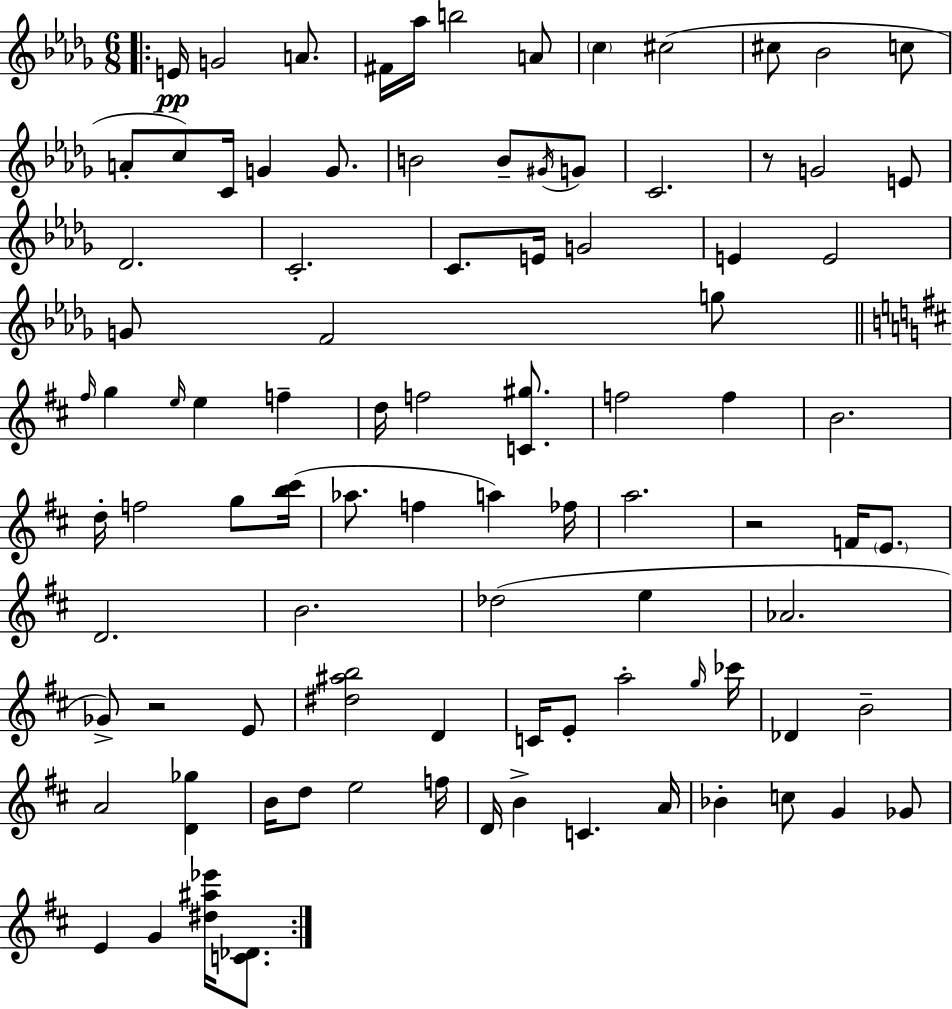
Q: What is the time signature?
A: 6/8